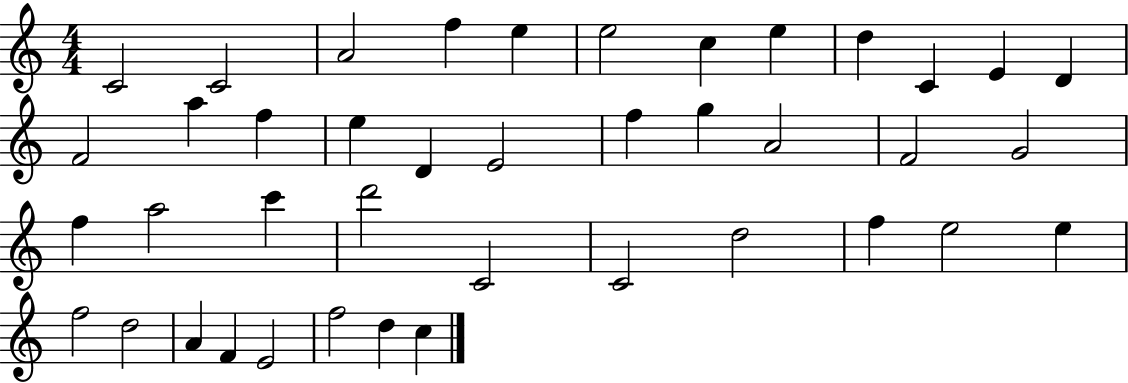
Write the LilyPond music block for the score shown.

{
  \clef treble
  \numericTimeSignature
  \time 4/4
  \key c \major
  c'2 c'2 | a'2 f''4 e''4 | e''2 c''4 e''4 | d''4 c'4 e'4 d'4 | \break f'2 a''4 f''4 | e''4 d'4 e'2 | f''4 g''4 a'2 | f'2 g'2 | \break f''4 a''2 c'''4 | d'''2 c'2 | c'2 d''2 | f''4 e''2 e''4 | \break f''2 d''2 | a'4 f'4 e'2 | f''2 d''4 c''4 | \bar "|."
}